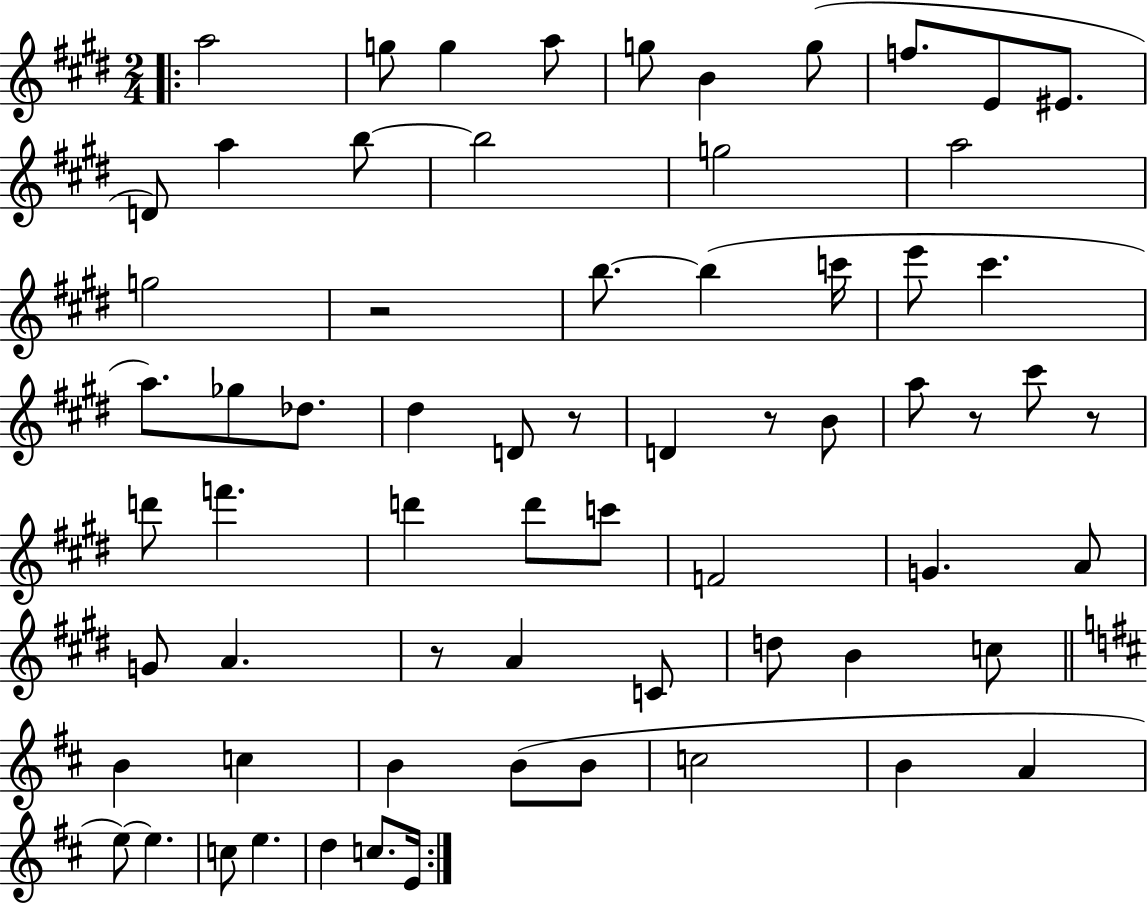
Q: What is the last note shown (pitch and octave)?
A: E4